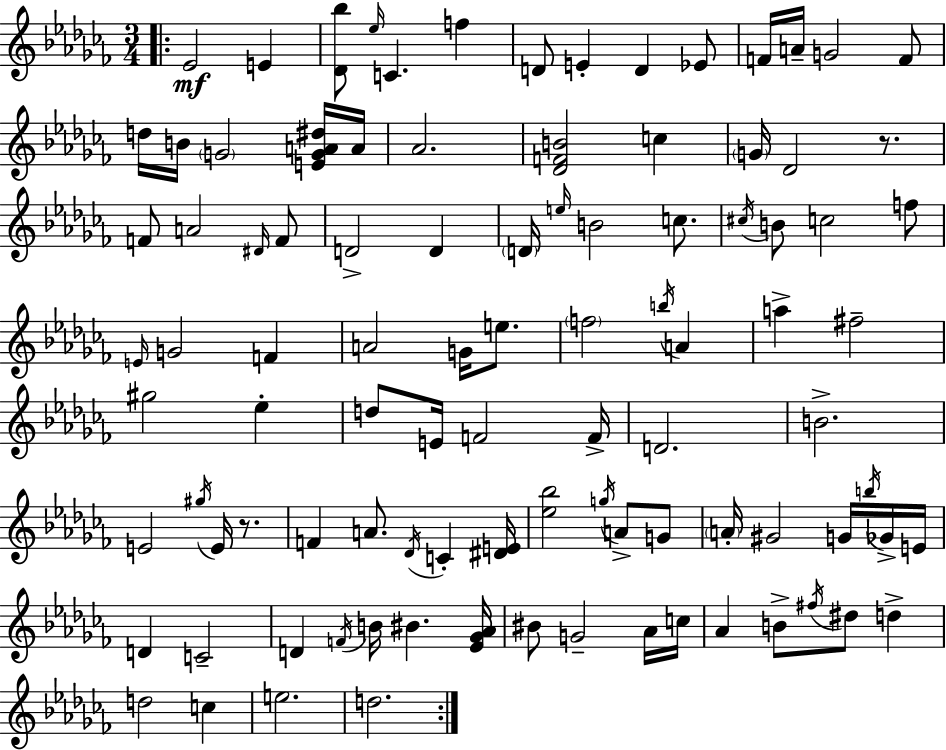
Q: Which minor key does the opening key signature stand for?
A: Ab minor